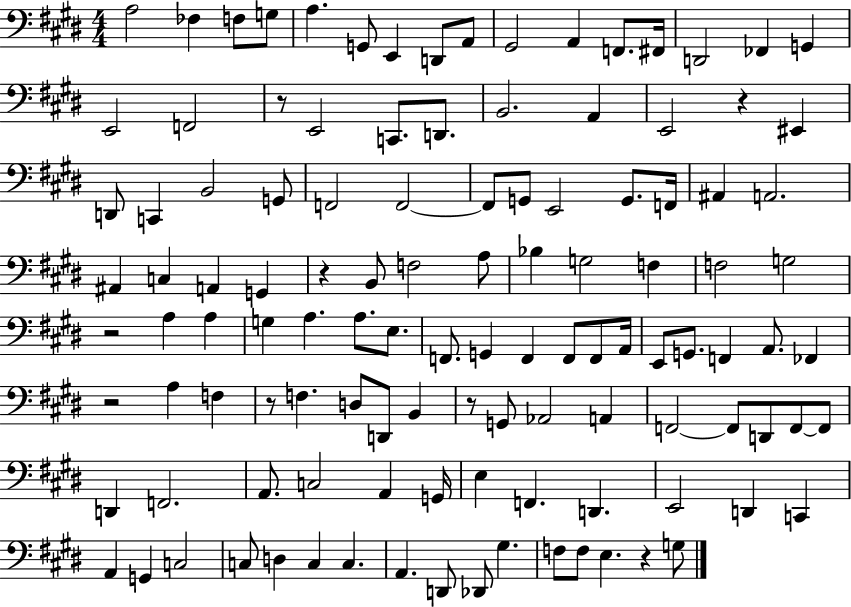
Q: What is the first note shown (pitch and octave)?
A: A3